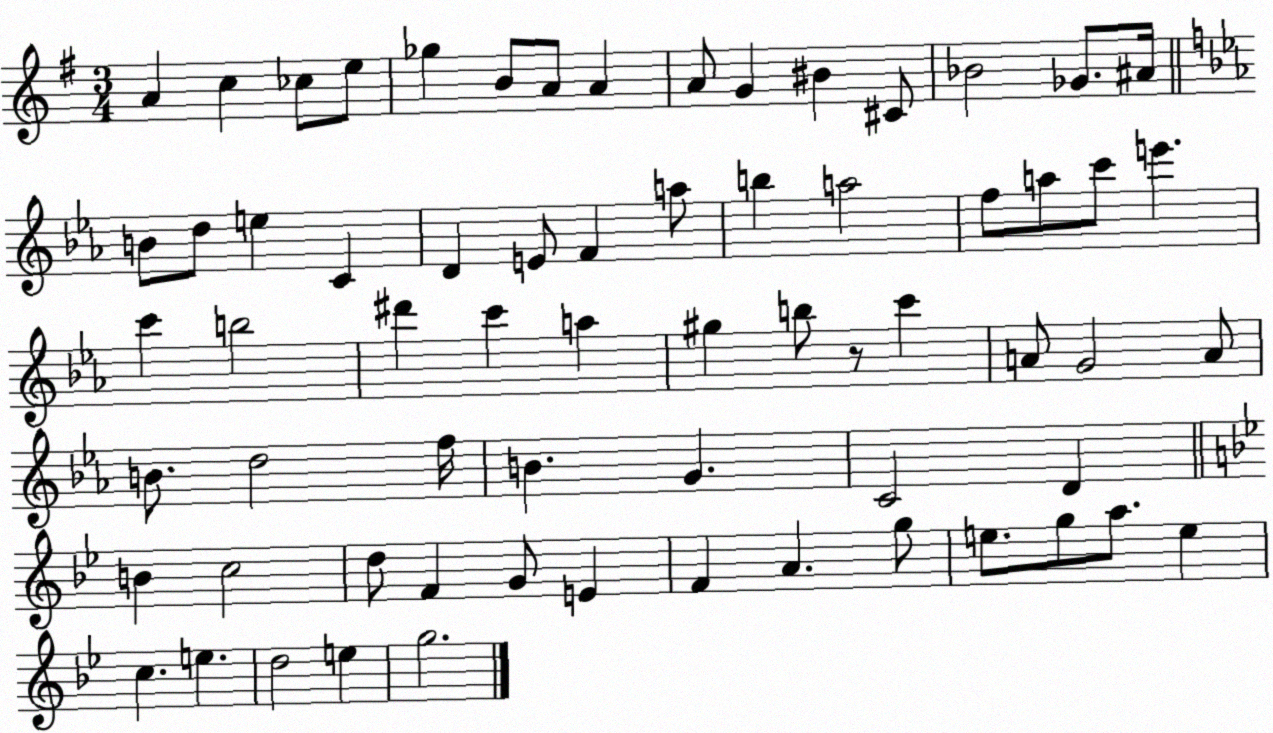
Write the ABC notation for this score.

X:1
T:
M:3/4
L:1/8
K:G
A2 c2 _c e | _g2 B A A2 | A G2 ^B2 ^C | _B4 _G3/2 ^A/2 ||
K:Eb
=B d =e2 C2 | D2 =E F2 =a | =b2 =a4 | f =a c' =e'3 |
c'2 =b4 | ^d'2 c'2 =a2 | ^g2 =b z c'2 | =A G4 =A |
=B3/2 d4 f/2 | =B3 G3 | C4 D2 ||
K:Gm
=B2 c4 | d F2 G =E2 | F2 A3 g | =e3/2 g a3/2 =e2 |
c3 =e3 | d4 =e2 | g6 |]